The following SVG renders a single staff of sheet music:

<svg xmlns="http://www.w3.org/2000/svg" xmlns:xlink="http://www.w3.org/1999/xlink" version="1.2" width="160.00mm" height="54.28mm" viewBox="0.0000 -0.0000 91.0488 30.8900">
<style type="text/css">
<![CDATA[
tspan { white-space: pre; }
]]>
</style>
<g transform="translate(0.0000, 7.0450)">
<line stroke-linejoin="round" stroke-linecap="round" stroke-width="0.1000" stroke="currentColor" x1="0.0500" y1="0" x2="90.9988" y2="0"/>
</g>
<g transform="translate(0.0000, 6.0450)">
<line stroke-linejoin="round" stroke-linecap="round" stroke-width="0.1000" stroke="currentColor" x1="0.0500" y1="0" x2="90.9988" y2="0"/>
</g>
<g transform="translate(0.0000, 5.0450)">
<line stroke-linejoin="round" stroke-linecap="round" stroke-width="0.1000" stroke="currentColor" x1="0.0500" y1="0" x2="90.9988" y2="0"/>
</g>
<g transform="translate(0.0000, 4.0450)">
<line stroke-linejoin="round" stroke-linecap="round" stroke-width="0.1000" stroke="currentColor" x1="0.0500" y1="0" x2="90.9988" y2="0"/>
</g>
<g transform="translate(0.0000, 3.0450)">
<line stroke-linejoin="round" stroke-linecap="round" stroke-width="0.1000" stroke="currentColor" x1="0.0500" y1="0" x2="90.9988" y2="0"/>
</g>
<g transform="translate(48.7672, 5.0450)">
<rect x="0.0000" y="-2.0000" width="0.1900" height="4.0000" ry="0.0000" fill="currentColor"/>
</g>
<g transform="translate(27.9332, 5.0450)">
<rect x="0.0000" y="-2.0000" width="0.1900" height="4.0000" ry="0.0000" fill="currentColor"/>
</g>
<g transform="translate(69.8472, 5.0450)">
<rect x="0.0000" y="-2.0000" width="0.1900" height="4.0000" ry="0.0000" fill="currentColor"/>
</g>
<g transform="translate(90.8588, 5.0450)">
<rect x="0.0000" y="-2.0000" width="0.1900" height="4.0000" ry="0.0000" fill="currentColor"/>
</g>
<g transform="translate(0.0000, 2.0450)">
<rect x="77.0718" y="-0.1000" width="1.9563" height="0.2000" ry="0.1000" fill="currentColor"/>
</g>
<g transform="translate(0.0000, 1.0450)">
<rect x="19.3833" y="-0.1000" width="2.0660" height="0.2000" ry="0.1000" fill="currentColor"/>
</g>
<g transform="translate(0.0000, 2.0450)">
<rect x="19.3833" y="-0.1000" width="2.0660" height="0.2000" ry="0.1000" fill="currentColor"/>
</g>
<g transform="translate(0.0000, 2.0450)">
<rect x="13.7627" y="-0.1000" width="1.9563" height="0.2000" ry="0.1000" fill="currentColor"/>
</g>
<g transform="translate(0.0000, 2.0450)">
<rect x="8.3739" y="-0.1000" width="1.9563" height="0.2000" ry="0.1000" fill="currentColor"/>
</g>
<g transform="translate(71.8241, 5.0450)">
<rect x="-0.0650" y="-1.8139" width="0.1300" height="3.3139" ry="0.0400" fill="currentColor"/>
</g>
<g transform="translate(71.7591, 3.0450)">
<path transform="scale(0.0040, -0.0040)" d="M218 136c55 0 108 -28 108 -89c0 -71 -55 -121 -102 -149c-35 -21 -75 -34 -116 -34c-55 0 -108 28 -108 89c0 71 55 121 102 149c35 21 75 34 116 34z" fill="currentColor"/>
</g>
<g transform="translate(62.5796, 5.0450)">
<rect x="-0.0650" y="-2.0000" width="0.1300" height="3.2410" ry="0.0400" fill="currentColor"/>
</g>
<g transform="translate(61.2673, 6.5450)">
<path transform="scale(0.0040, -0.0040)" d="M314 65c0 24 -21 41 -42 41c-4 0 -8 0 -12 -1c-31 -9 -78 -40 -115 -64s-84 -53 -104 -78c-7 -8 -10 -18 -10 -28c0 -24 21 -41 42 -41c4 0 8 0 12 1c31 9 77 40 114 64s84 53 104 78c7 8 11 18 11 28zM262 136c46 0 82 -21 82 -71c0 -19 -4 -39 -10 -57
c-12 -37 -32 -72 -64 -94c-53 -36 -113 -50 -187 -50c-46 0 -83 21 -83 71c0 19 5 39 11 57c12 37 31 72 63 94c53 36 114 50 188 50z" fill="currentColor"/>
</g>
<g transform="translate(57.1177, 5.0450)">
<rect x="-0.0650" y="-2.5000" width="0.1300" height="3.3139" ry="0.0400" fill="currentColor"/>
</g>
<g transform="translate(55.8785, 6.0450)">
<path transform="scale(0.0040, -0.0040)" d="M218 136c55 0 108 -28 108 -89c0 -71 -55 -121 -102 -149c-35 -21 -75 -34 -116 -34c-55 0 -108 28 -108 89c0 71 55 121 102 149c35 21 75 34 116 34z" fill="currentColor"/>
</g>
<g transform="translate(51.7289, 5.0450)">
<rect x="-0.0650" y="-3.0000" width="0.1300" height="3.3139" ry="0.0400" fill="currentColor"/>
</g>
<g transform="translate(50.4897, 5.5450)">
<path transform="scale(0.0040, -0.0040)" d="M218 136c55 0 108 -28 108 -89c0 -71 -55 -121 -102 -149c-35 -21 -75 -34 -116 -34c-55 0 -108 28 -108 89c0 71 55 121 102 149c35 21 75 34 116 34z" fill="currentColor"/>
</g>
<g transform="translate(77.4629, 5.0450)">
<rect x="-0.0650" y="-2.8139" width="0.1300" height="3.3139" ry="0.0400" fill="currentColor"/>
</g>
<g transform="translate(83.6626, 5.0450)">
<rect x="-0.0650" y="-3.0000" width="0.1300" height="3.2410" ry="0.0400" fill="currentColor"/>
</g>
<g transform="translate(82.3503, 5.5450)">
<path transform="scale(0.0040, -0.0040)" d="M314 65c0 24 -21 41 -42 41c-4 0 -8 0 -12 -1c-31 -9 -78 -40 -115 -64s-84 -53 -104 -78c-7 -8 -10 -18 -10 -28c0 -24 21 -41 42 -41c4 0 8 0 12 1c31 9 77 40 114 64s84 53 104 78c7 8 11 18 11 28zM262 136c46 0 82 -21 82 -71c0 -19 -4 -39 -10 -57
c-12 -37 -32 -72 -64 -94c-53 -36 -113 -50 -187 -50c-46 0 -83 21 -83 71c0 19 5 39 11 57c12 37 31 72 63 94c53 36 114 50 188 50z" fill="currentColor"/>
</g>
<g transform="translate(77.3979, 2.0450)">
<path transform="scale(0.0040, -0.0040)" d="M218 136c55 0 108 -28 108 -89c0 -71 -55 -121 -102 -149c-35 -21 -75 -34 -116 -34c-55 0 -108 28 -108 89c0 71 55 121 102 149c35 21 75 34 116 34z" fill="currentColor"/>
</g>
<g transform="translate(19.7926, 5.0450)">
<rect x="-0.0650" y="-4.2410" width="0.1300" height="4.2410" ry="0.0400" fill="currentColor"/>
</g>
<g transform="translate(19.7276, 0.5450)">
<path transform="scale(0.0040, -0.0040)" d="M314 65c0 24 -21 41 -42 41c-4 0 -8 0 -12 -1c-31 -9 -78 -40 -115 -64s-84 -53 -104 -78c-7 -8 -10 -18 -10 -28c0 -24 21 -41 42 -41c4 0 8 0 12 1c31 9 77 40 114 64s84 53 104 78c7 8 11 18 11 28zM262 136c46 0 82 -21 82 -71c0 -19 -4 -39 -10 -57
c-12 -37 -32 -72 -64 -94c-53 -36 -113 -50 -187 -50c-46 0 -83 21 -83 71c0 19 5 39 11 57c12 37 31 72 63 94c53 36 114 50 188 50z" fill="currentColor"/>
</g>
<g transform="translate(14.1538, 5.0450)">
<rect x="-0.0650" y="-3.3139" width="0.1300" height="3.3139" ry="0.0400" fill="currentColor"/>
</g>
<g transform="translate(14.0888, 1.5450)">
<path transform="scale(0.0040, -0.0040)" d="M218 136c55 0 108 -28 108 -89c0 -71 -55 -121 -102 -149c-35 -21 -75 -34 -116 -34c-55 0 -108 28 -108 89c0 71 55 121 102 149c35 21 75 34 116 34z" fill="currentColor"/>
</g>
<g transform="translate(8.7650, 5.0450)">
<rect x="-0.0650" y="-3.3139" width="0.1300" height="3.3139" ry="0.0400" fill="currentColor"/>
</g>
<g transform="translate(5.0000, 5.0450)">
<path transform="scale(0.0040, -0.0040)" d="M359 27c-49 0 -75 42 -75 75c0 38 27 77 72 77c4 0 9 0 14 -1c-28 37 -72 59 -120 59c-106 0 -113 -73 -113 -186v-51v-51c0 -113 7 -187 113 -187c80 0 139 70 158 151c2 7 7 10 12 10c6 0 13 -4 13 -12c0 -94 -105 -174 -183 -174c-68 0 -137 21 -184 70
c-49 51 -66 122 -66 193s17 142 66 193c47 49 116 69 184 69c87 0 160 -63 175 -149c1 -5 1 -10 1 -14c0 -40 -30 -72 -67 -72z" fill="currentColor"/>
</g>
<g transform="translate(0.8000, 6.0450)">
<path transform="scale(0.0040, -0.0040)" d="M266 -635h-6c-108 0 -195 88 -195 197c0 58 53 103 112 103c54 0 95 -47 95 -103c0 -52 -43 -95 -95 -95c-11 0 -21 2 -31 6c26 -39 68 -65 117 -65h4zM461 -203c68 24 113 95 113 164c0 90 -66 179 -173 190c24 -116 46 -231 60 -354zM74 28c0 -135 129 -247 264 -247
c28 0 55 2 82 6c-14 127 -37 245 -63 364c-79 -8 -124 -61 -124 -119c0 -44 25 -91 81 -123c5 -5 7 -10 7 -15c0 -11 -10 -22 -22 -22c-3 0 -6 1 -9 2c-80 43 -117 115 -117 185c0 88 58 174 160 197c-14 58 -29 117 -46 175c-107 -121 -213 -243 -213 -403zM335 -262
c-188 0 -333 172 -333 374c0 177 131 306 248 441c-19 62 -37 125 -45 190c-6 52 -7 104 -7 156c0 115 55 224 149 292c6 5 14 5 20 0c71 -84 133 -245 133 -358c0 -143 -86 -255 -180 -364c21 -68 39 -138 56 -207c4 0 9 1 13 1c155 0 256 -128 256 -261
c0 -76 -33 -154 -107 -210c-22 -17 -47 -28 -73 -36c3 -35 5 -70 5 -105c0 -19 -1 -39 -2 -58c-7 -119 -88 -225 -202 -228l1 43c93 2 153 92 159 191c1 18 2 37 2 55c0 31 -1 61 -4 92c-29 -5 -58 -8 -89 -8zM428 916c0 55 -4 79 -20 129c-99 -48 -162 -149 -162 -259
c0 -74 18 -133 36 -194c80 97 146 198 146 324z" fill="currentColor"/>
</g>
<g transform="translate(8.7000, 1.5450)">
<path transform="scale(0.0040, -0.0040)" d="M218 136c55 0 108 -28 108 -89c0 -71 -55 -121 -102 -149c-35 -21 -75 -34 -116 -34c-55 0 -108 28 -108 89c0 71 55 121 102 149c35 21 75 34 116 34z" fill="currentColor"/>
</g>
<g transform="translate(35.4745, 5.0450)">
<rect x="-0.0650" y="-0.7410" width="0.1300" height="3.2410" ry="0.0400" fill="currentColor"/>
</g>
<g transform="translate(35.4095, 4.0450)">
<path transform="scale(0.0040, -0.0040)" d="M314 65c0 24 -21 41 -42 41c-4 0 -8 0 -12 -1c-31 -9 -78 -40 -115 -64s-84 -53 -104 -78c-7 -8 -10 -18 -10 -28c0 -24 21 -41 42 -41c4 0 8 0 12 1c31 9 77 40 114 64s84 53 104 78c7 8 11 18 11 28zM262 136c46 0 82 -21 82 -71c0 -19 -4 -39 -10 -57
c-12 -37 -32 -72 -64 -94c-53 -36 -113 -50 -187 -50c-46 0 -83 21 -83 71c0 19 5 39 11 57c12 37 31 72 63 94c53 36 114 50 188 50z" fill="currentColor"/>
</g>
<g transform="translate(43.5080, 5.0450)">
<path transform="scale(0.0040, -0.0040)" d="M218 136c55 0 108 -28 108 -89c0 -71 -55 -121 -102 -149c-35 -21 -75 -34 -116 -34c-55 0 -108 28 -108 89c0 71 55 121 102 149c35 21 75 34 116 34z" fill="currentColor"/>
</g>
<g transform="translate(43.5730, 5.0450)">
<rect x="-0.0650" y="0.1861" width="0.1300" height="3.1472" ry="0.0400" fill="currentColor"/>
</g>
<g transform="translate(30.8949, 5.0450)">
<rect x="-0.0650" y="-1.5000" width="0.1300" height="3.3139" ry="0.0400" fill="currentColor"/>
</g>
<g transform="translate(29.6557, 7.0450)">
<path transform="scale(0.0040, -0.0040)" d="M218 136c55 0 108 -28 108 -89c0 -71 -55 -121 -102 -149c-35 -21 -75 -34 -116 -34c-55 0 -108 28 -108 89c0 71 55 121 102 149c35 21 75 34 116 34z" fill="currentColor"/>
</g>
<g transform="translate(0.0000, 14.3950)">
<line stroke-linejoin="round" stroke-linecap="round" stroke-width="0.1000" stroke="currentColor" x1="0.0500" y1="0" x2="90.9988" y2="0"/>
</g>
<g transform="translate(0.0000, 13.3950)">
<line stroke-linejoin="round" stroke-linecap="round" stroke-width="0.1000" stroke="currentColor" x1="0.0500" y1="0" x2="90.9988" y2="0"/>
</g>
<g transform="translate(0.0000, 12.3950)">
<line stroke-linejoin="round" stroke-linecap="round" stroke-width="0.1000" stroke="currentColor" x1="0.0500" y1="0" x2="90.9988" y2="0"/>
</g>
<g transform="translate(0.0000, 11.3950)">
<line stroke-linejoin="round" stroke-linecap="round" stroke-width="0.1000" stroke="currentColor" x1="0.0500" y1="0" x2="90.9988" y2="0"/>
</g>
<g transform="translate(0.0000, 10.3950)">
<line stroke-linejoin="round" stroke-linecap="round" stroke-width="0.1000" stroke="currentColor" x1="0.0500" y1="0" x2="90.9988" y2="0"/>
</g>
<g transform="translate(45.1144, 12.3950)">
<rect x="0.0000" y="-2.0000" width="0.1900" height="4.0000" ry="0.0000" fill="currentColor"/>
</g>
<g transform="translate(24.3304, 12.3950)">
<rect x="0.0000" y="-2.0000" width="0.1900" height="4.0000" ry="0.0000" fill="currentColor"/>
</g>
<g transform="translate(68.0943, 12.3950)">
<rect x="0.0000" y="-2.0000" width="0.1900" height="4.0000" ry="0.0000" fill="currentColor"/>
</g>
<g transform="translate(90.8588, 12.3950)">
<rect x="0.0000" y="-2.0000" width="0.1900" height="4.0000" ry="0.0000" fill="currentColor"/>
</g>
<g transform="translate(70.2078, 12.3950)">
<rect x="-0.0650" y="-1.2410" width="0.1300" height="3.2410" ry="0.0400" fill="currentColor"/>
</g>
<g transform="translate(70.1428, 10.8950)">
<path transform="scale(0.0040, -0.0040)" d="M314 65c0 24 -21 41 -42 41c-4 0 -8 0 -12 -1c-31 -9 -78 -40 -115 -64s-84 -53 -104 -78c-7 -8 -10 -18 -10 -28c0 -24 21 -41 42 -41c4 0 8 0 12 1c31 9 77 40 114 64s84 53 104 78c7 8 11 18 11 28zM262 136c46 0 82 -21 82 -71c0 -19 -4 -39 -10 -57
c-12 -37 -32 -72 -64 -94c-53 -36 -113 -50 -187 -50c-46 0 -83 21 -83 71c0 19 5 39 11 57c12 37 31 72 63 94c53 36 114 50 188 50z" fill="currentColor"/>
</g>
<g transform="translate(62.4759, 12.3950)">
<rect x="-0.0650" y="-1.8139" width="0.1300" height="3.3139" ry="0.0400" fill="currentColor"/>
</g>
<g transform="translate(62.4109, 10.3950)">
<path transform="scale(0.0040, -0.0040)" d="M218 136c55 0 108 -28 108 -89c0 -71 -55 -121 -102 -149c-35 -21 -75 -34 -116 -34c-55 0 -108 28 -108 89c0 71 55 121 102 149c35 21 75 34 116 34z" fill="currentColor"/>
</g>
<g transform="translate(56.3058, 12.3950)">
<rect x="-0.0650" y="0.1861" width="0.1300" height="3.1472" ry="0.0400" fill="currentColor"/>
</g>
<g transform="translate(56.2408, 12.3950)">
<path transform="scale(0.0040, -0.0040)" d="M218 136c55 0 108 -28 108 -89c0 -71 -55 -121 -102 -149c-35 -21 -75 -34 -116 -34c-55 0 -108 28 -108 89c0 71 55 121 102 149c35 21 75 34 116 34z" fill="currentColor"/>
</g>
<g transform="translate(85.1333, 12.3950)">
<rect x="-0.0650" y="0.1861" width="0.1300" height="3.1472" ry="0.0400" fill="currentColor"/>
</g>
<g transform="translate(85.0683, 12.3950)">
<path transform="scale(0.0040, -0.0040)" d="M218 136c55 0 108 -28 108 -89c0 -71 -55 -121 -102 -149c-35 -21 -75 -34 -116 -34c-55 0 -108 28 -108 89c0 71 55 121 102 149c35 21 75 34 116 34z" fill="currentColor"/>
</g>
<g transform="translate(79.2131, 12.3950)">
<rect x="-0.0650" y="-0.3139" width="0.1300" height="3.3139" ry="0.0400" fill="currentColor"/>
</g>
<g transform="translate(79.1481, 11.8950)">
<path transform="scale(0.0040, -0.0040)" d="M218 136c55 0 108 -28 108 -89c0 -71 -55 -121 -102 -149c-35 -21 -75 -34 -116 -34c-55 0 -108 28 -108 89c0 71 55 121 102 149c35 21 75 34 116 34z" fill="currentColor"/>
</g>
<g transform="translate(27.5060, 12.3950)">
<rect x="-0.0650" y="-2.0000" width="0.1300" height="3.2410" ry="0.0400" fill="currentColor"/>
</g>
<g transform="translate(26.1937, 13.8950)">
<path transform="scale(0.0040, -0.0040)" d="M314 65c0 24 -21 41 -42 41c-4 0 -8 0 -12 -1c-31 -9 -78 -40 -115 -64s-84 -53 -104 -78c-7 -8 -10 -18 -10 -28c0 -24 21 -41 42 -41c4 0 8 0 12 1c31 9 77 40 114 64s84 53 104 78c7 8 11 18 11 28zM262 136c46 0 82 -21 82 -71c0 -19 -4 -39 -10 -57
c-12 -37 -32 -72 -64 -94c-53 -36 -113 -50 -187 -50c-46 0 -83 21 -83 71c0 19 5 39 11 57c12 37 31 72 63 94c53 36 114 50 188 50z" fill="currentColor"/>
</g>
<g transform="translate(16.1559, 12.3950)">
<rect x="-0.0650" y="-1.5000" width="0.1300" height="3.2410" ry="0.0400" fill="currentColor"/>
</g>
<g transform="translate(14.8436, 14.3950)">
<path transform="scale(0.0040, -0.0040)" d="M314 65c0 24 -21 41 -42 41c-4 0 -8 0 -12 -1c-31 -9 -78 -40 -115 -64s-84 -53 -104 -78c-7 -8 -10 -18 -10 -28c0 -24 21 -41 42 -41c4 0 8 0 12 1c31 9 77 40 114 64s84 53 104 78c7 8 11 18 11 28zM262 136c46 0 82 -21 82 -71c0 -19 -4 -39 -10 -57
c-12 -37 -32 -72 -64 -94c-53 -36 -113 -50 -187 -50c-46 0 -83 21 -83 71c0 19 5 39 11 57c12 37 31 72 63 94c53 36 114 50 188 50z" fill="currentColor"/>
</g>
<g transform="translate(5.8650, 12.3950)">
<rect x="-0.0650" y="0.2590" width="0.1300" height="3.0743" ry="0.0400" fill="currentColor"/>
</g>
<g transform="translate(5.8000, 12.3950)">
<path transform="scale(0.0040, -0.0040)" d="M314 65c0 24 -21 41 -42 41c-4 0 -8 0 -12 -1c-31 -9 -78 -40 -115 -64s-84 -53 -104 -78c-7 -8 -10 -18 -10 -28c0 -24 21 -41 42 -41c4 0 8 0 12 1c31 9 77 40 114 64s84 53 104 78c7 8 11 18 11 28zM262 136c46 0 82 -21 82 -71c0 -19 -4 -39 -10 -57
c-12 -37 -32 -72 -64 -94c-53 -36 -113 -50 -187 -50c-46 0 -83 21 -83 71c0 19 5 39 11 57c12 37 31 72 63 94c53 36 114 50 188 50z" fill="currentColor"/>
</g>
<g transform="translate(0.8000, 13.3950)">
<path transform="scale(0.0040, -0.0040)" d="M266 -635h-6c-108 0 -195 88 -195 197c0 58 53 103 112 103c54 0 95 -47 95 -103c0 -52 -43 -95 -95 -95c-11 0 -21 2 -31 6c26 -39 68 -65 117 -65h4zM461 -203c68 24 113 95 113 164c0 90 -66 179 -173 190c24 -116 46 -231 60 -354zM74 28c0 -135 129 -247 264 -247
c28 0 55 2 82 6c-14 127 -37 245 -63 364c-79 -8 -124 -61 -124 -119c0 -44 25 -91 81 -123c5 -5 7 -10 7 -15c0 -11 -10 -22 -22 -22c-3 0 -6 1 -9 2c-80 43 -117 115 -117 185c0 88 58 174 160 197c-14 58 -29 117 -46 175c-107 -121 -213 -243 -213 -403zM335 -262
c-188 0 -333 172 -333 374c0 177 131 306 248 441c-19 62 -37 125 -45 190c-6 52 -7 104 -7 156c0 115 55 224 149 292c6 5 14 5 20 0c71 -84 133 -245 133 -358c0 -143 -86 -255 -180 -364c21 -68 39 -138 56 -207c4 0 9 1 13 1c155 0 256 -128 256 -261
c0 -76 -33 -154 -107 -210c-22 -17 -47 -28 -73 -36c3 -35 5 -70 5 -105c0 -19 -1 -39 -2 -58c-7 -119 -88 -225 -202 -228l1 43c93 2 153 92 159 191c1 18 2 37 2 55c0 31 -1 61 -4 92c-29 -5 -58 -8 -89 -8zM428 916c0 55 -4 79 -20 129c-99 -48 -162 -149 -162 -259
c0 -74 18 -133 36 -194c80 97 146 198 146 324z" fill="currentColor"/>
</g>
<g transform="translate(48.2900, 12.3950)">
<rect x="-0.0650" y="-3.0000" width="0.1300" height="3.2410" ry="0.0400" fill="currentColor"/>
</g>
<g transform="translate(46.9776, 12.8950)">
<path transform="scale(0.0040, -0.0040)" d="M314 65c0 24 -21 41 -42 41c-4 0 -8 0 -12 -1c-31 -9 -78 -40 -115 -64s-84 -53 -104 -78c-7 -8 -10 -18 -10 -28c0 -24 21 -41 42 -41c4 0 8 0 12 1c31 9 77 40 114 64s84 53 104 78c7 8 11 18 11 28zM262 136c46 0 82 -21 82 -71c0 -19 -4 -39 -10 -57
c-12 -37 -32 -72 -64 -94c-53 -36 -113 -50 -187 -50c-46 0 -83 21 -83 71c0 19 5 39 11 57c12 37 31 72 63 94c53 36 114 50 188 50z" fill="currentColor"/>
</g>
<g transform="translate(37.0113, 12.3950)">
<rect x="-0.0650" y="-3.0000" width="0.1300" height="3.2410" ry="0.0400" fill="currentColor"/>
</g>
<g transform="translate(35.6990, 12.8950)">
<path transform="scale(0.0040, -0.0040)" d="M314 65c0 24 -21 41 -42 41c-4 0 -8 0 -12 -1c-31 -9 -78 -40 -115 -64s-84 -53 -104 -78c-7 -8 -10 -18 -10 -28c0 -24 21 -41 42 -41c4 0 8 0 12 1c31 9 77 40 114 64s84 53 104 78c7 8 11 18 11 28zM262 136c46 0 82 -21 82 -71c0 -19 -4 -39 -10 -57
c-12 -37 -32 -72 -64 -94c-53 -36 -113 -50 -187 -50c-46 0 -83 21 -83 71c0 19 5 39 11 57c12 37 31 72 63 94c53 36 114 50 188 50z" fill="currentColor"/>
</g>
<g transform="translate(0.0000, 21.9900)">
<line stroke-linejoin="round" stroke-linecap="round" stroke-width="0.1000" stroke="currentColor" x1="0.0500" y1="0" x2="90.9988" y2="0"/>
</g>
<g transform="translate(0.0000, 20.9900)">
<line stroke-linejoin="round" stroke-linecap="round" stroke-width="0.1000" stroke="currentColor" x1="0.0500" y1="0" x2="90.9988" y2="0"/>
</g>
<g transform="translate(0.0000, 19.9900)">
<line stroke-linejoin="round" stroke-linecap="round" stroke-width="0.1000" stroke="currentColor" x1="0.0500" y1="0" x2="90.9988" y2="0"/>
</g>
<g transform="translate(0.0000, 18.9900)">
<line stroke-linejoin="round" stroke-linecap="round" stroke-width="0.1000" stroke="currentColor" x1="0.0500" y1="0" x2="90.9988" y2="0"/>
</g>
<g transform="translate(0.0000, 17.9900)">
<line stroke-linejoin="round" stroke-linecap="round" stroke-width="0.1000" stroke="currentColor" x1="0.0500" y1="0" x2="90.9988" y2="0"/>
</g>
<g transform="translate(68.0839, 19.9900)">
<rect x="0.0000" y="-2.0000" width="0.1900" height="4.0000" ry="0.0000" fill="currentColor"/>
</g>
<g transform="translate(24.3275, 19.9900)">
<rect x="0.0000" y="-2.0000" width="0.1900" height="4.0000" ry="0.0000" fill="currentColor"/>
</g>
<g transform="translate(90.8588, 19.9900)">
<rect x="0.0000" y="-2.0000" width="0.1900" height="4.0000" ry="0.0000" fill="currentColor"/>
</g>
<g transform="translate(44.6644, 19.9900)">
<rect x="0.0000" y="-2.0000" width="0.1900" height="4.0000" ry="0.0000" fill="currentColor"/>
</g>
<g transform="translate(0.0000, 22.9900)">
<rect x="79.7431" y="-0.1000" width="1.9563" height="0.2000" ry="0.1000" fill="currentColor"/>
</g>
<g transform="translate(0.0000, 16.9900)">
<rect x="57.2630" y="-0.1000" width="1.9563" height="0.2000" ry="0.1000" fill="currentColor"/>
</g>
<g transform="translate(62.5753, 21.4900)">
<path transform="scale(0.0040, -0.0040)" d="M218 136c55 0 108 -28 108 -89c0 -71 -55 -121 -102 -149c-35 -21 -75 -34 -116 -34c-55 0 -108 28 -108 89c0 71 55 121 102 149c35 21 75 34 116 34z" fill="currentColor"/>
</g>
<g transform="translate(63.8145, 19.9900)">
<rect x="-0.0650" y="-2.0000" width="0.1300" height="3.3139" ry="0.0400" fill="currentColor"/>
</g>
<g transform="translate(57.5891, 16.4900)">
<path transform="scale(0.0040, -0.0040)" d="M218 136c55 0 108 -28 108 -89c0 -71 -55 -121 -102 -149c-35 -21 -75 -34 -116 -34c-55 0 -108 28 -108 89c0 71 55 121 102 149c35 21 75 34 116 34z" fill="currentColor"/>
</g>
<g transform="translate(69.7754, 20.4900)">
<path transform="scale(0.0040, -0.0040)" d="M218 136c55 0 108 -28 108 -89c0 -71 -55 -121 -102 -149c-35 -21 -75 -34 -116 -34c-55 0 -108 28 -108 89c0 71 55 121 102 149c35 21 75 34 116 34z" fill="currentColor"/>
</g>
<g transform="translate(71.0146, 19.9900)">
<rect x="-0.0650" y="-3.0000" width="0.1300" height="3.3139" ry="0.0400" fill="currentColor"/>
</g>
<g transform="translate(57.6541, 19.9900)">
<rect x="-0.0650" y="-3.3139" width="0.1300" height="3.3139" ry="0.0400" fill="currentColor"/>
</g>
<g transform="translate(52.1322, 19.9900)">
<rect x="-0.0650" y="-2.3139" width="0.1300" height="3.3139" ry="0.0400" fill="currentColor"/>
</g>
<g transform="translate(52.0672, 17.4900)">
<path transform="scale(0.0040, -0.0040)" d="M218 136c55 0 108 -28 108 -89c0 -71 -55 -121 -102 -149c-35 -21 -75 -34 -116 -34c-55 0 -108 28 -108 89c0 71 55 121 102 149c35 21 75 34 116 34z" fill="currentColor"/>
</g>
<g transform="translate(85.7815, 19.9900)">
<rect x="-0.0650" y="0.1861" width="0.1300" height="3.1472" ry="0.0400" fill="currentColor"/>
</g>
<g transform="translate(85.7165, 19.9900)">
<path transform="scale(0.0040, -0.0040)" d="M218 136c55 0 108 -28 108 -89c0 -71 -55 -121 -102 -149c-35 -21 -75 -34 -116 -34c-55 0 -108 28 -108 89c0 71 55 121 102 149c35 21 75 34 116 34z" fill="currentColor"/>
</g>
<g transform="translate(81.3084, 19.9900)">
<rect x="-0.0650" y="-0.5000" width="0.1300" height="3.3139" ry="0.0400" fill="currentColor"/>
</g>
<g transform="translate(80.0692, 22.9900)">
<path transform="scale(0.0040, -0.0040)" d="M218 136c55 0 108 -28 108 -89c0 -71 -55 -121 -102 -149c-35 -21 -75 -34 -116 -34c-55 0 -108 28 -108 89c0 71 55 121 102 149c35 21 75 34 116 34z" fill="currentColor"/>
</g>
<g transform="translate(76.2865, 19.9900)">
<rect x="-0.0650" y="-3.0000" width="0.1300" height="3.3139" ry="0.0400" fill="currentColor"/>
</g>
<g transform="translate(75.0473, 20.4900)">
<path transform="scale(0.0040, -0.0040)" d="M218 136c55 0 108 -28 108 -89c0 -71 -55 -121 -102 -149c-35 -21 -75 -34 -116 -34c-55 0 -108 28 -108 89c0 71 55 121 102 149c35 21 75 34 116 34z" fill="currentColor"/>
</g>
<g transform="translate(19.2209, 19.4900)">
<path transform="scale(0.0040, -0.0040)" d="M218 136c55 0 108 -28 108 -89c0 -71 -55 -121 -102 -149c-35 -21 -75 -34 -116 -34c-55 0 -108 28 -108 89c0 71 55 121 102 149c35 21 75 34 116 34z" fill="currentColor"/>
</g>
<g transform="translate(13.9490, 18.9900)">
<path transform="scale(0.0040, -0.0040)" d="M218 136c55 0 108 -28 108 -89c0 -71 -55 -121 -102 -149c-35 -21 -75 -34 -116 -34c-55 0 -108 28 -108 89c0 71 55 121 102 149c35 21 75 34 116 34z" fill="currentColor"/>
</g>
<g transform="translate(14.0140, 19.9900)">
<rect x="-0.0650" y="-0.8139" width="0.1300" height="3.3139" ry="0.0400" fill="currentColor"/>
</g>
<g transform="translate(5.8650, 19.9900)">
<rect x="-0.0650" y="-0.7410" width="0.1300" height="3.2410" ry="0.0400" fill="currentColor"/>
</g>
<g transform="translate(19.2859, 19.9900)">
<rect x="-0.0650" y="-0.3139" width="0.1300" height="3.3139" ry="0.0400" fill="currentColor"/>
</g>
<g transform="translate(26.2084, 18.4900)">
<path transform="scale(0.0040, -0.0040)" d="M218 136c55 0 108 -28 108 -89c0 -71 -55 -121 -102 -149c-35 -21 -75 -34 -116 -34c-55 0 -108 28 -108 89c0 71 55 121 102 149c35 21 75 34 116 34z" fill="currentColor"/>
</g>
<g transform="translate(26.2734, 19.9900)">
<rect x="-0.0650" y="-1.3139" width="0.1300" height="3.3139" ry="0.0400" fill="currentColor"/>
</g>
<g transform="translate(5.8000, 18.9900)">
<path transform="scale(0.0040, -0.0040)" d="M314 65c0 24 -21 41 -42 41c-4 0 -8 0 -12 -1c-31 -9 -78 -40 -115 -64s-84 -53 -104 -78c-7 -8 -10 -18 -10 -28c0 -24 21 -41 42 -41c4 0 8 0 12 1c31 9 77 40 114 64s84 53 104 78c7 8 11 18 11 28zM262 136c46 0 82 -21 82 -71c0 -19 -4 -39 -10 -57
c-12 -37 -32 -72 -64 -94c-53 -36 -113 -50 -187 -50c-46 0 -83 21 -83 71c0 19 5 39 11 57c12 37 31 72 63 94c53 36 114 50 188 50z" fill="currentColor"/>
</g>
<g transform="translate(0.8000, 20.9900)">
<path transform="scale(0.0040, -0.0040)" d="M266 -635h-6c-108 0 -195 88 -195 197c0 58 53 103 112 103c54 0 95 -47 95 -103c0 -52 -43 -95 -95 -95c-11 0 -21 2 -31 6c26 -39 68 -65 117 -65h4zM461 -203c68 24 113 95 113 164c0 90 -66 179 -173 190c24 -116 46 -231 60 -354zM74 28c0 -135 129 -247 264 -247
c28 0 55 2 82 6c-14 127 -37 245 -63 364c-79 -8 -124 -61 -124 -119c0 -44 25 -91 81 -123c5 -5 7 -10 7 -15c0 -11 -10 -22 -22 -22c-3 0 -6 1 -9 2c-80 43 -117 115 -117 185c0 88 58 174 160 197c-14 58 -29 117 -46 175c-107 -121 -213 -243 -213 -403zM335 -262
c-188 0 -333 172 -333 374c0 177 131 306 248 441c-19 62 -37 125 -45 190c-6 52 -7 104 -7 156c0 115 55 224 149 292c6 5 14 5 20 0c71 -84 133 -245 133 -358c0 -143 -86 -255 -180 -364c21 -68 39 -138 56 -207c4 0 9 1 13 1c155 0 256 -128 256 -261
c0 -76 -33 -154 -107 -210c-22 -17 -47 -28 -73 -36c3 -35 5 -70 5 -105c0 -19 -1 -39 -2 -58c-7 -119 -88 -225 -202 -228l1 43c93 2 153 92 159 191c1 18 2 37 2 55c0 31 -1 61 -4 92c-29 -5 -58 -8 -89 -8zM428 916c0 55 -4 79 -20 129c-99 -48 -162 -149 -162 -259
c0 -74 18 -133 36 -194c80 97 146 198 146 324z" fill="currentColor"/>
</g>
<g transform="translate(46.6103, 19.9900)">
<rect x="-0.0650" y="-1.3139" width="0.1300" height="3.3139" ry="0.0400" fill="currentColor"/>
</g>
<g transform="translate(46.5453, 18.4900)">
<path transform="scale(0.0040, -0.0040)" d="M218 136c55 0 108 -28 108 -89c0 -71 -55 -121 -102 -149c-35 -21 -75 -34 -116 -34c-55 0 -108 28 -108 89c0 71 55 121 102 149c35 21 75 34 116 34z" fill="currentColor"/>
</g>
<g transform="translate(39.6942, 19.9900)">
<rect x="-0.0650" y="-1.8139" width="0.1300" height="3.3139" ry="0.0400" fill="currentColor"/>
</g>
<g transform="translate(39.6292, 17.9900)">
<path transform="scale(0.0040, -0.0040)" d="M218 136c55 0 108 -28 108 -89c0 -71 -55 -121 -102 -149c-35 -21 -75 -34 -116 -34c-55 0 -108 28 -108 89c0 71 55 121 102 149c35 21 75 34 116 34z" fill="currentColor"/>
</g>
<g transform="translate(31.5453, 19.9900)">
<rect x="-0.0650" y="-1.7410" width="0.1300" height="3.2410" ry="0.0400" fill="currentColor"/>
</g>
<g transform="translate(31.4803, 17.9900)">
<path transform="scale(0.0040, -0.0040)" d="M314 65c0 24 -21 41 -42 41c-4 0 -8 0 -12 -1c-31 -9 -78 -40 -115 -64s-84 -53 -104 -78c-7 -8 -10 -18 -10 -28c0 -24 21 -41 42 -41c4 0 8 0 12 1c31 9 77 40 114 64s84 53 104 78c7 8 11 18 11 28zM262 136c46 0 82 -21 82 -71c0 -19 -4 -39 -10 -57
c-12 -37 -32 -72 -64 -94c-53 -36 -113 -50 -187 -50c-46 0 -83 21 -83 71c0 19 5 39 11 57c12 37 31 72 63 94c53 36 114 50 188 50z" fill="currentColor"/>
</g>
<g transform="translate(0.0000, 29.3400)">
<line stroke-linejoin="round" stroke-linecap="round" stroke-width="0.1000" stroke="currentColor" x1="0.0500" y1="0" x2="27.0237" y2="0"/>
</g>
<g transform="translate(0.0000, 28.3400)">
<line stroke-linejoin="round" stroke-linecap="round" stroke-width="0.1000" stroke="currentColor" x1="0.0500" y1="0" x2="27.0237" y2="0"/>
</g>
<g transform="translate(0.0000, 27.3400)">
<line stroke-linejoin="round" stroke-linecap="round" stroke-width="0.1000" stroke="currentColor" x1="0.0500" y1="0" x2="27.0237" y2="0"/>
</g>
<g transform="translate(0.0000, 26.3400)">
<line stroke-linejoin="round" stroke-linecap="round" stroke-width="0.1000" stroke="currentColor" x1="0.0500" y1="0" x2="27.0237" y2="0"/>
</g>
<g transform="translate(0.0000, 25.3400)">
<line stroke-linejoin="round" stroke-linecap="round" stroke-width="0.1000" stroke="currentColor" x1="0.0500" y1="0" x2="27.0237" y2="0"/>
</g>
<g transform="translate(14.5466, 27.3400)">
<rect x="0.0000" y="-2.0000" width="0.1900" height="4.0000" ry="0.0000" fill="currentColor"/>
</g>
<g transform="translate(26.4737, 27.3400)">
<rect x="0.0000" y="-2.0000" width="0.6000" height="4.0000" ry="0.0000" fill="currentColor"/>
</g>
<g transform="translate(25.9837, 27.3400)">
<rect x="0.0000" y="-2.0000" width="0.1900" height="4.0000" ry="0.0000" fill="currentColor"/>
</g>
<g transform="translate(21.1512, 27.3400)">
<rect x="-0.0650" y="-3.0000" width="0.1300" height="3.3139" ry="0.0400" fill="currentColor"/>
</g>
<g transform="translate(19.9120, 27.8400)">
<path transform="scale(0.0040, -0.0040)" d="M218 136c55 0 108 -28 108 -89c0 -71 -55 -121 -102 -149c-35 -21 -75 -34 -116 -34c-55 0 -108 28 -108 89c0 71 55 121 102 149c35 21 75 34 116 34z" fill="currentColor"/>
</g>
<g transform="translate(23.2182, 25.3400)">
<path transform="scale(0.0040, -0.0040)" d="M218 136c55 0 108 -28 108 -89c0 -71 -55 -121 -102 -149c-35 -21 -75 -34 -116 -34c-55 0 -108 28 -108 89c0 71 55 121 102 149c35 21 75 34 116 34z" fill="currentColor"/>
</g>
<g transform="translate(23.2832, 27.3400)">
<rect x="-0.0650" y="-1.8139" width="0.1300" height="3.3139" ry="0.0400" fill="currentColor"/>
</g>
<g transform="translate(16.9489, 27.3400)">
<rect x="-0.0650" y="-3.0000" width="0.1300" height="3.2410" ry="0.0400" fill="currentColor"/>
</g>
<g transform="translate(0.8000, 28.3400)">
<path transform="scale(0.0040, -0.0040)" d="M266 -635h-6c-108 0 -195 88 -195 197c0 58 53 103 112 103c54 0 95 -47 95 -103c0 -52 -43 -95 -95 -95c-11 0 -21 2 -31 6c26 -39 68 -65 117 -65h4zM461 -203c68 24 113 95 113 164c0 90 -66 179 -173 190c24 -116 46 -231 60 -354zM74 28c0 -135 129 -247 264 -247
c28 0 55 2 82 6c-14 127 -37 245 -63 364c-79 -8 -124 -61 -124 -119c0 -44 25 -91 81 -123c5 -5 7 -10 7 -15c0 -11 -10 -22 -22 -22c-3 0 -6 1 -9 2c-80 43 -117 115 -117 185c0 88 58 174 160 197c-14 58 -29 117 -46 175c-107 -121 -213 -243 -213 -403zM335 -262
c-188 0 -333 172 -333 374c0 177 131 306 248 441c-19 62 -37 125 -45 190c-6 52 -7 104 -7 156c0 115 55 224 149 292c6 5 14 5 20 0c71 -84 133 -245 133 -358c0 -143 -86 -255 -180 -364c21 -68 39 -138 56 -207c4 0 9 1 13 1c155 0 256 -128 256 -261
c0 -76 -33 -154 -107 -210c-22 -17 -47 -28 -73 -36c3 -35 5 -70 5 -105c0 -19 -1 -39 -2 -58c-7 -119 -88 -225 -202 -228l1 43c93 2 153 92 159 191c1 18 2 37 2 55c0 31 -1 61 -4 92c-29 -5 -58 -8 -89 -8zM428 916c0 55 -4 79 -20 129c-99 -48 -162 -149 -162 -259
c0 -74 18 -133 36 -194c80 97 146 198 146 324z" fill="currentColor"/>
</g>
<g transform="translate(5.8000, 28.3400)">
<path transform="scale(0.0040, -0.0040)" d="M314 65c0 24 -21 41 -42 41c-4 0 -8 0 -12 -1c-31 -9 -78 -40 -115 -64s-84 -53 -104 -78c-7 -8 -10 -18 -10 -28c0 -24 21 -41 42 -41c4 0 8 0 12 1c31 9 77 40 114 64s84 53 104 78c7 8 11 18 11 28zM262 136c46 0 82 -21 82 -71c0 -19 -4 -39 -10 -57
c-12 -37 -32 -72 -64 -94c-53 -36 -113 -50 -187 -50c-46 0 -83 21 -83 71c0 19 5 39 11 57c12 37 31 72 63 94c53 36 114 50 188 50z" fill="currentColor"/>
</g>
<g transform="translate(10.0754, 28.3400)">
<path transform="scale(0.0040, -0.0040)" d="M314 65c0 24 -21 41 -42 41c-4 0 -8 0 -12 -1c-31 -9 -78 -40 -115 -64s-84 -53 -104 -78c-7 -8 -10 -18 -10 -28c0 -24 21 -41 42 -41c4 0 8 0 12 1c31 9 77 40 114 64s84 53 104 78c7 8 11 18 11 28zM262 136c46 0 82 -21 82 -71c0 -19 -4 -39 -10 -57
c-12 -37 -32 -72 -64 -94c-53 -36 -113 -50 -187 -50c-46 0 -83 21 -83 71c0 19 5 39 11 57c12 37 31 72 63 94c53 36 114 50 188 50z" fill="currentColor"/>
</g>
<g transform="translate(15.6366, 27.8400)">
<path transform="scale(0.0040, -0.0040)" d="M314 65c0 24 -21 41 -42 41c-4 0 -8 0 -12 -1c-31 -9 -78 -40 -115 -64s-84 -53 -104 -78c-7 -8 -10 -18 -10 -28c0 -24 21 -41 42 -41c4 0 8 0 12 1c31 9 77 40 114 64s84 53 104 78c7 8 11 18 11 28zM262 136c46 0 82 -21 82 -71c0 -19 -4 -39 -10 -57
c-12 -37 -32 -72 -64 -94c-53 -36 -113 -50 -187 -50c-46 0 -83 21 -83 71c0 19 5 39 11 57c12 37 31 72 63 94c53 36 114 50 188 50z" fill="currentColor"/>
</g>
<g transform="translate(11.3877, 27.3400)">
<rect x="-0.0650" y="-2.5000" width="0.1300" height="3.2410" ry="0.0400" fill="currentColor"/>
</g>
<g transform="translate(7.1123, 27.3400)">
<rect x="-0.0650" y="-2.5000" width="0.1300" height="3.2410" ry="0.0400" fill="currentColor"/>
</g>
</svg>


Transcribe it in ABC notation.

X:1
T:
M:C
L:1/8
K:C
b2 b2 d'4 | E2 d4 B2 | A2 G2 F4 | f2 a2 A4 |
B4 E4 | F4 A4 | A4 B2 f2 | e4 c2 B2 |
d4 d2 c2 | e2 f4 f2 | e2 g2 b2 F2 | A2 A2 C2 B2 |
G4 G4 | A4 A2 f2 |]